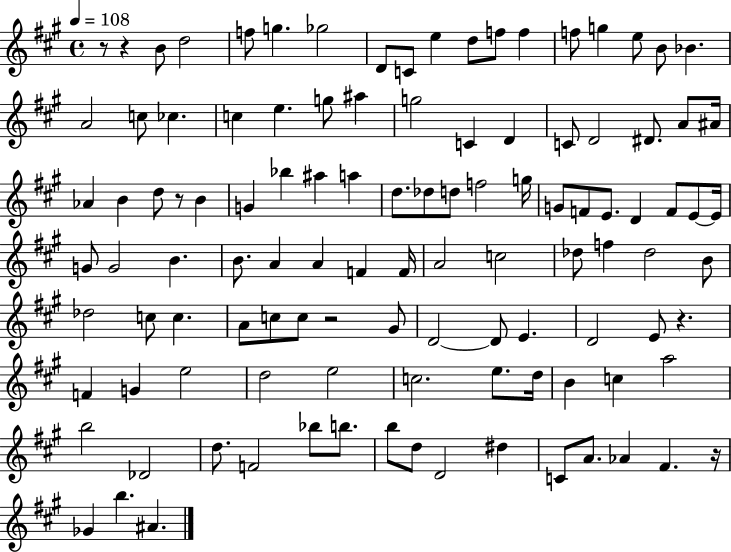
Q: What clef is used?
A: treble